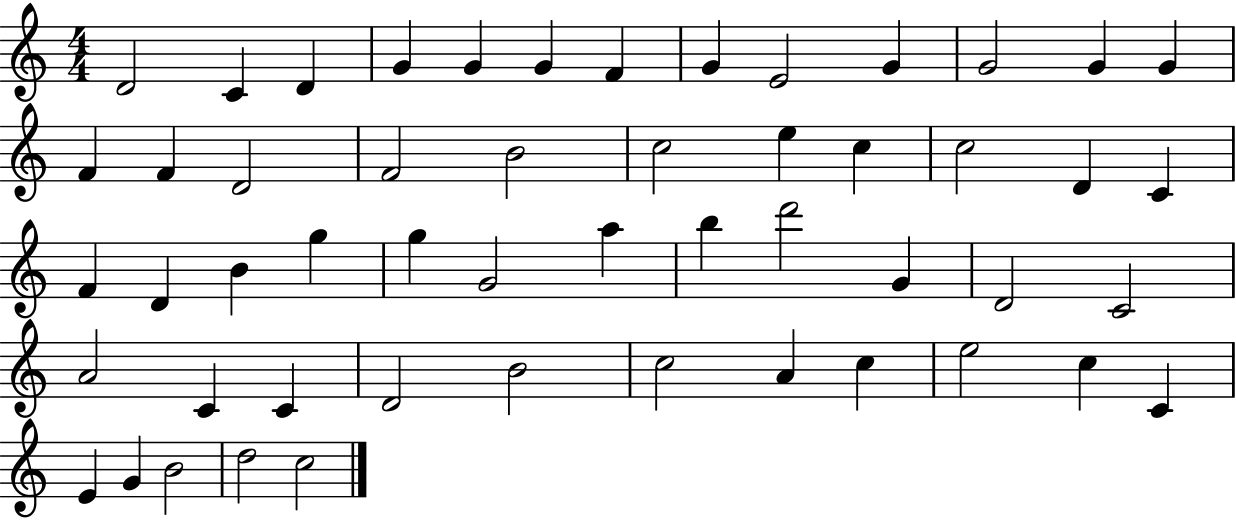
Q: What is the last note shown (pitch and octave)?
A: C5